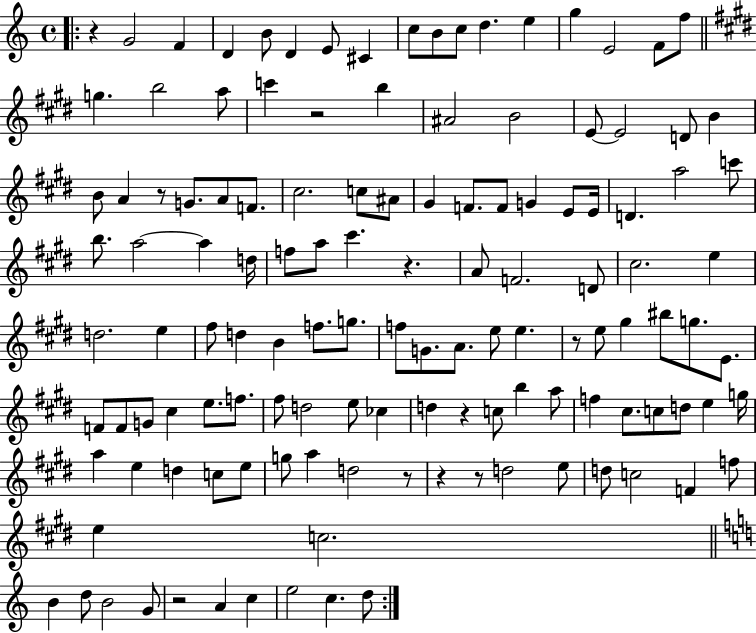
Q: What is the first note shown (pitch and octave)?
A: G4